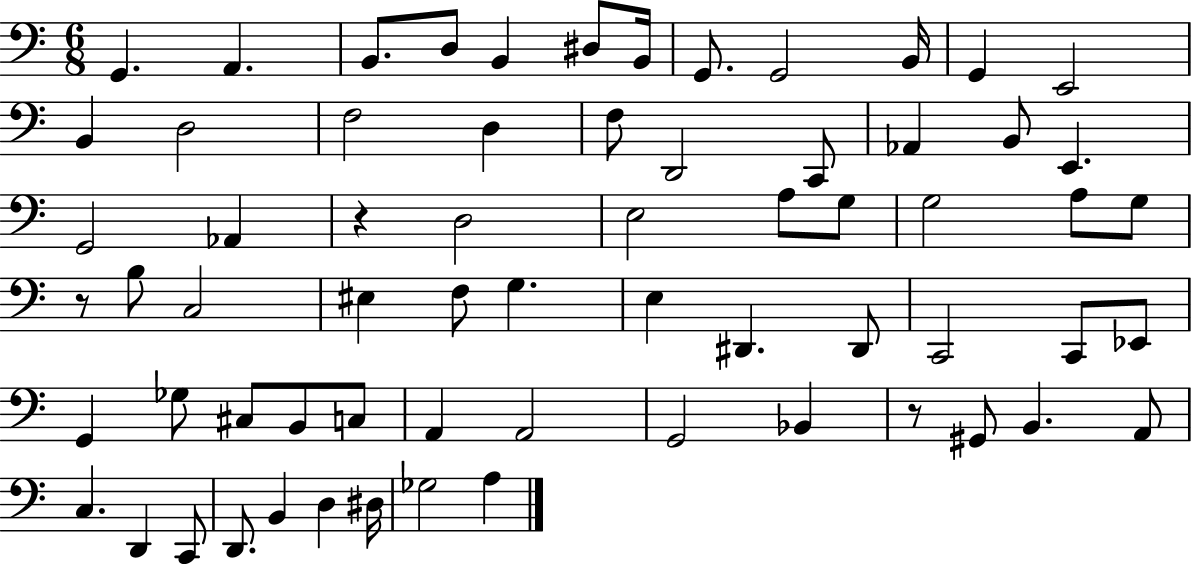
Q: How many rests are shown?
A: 3